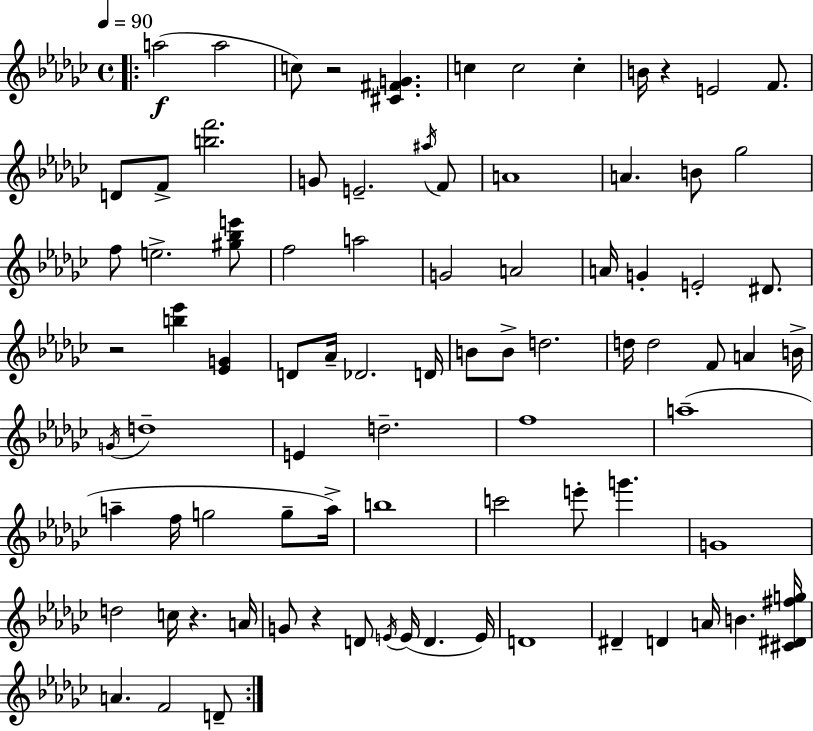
{
  \clef treble
  \time 4/4
  \defaultTimeSignature
  \key ees \minor
  \tempo 4 = 90
  \repeat volta 2 { \bar ".|:" a''2(\f a''2 | c''8) r2 <cis' fis' g'>4. | c''4 c''2 c''4-. | b'16 r4 e'2 f'8. | \break d'8 f'8-> <b'' f'''>2. | g'8 e'2.-- \acciaccatura { ais''16 } f'8 | a'1 | a'4. b'8 ges''2 | \break f''8 e''2.-> <gis'' bes'' e'''>8 | f''2 a''2 | g'2 a'2 | a'16 g'4-. e'2-. dis'8. | \break r2 <b'' ees'''>4 <ees' g'>4 | d'8 aes'16-- des'2. d'16 | b'8 b'8-> d''2. | d''16 d''2 f'8 a'4 b'16-> | \break \acciaccatura { g'16 } d''1-- | e'4 d''2.-- | f''1 | a''1--( | \break a''4-- f''16 g''2 g''8-- a''16->) | b''1 | c'''2 e'''8-. g'''4. | g'1 | \break d''2 c''16 r4. a'16 | g'8 r4 d'8 \acciaccatura { e'16 } e'16( d'4. e'16) | d'1 | dis'4-- d'4 a'16 b'4. <cis' dis' fis'' g''>16 | \break a'4. f'2 d'8-- | }
}